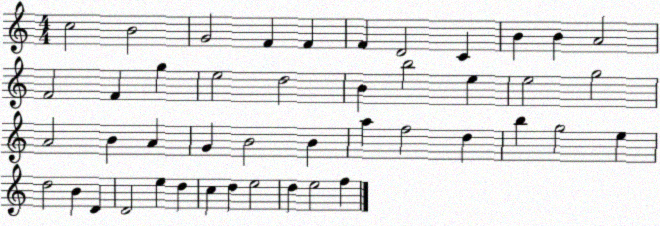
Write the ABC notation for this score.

X:1
T:
M:4/4
L:1/8
K:C
c4 B4 | G4 F2 F2 | F2 D4 C2 | B2 B2 A4 |
F4 F2 g2 | e4 d4 | B2 b4 e2 | e4 g4 |
A4 B2 A2 | G2 B4 B2 | a2 f4 d2 | b2 g4 e2 |
d4 B2 D2 | D4 e2 d2 | c2 d2 e4 | d2 e4 f2 |]